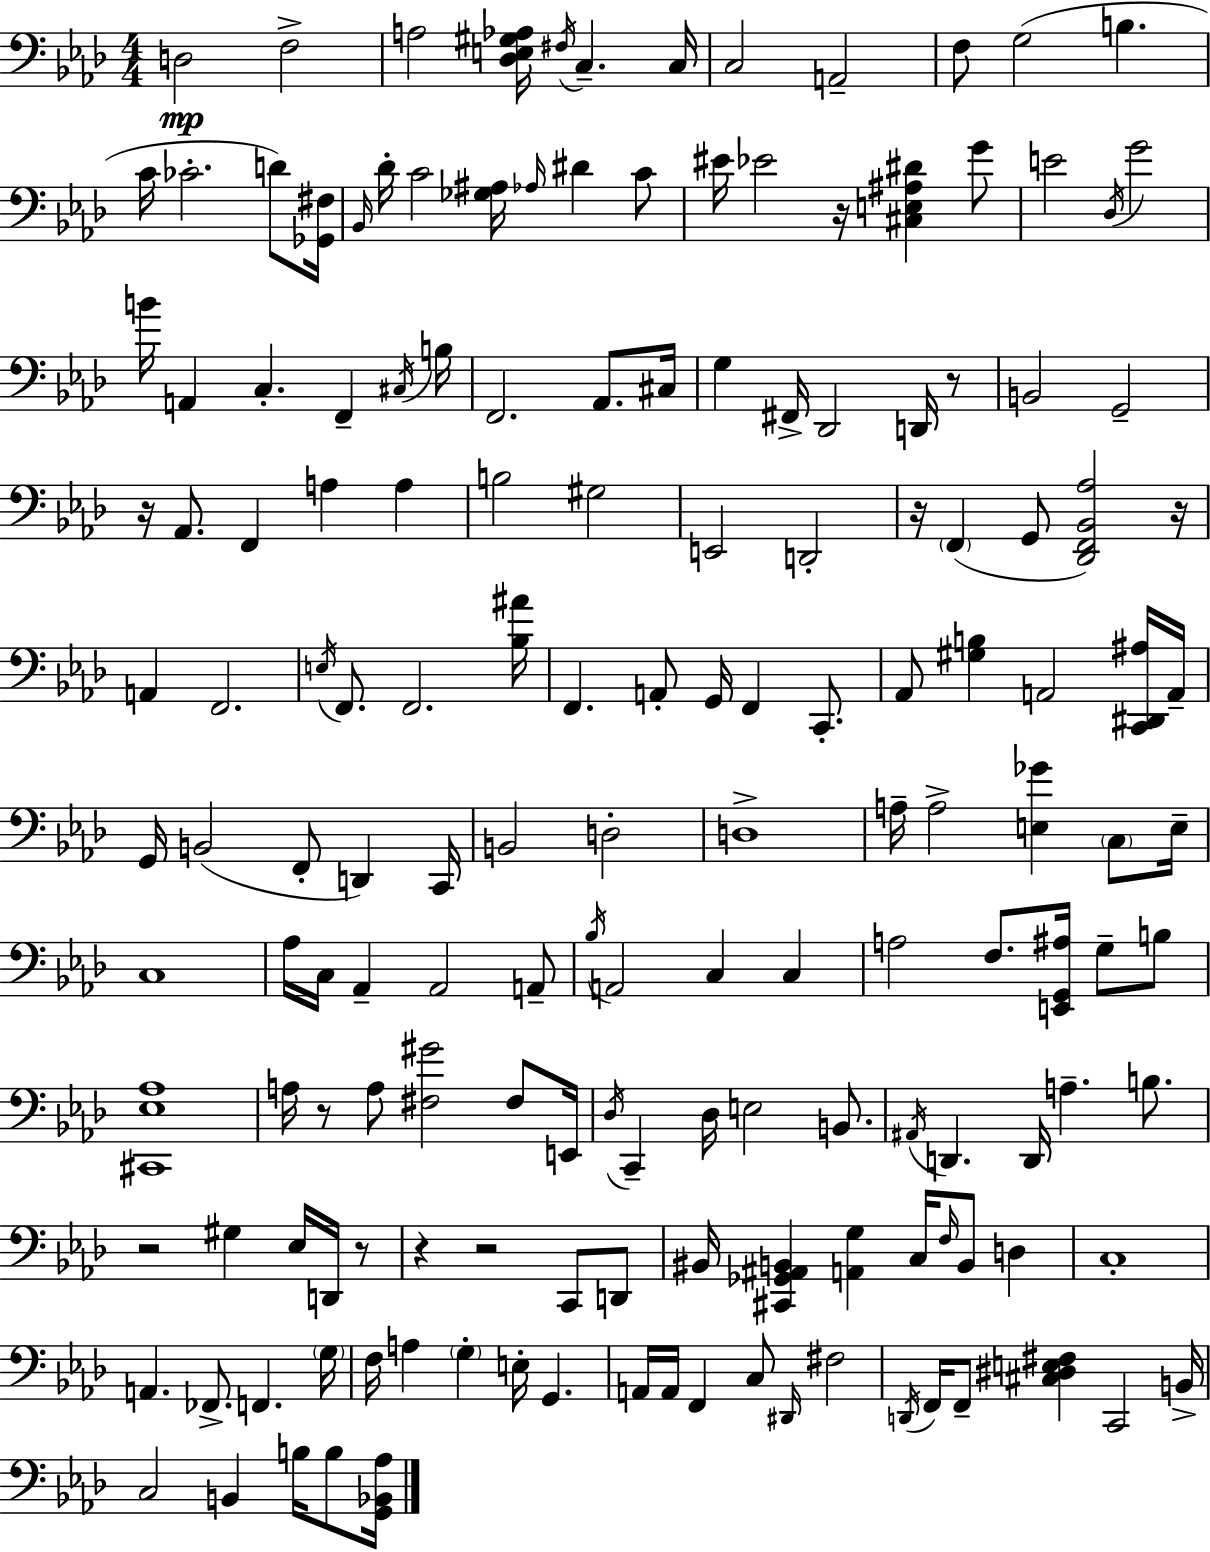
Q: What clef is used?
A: bass